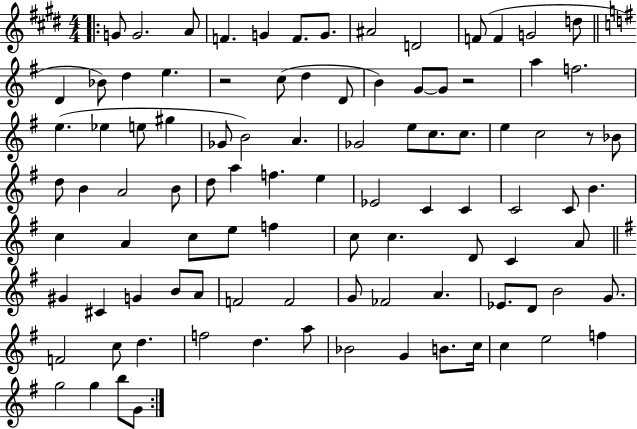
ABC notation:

X:1
T:
M:4/4
L:1/8
K:E
|: =G =G6 A | =F3 =G2 =F3/2 =G3/2 | ^A4 =D4 | (=F =F2 =G4 =d ||
K:G
D2 _B) d2 e3 | z4 (c d2 D | B2) G- G z4 | a2 =f6 |
(e3 _e2 =e ^g2 | _G B4) A3 | _G4 e c3/2 c3/2 | e2 c4 z _B |
d B2 A4 B | d a2 =f3 e2 | _E4 C2 C2 | C4 C B3 |
c2 A2 c e =f2 | c c3 D C2 A ||
K:Em
^G2 ^C2 =G2 B A | =F4 =F4 | G _F4 A3 | _E3/2 D B4 G3/2 |
=F4 c d3 | =f4 d3 a | _B4 G2 =B3/2 c/2 | c2 e4 =f2 |
g4 g2 b G :|